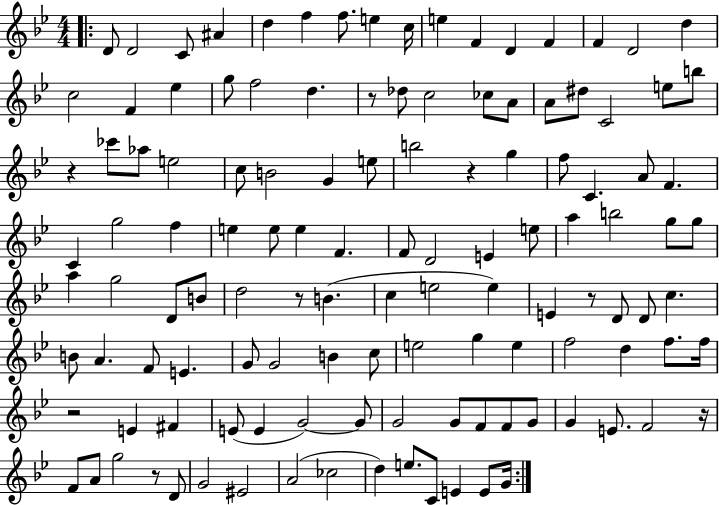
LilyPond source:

{
  \clef treble
  \numericTimeSignature
  \time 4/4
  \key bes \major
  \repeat volta 2 { \bar ".|:" d'8 d'2 c'8 ais'4 | d''4 f''4 f''8. e''4 c''16 | e''4 f'4 d'4 f'4 | f'4 d'2 d''4 | \break c''2 f'4 ees''4 | g''8 f''2 d''4. | r8 des''8 c''2 ces''8 a'8 | a'8 dis''8 c'2 e''8 b''8 | \break r4 ces'''8 aes''8 e''2 | c''8 b'2 g'4 e''8 | b''2 r4 g''4 | f''8 c'4. a'8 f'4. | \break c'4 g''2 f''4 | e''4 e''8 e''4 f'4. | f'8 d'2 e'4 e''8 | a''4 b''2 g''8 g''8 | \break a''4 g''2 d'8 b'8 | d''2 r8 b'4.( | c''4 e''2 e''4) | e'4 r8 d'8 d'8 c''4. | \break b'8 a'4. f'8 e'4. | g'8 g'2 b'4 c''8 | e''2 g''4 e''4 | f''2 d''4 f''8. f''16 | \break r2 e'4 fis'4 | e'8( e'4 g'2~) g'8 | g'2 g'8 f'8 f'8 g'8 | g'4 e'8. f'2 r16 | \break f'8 a'8 g''2 r8 d'8 | g'2 eis'2 | a'2( ces''2 | d''4) e''8. c'8 e'4 e'8 g'16 | \break }
}